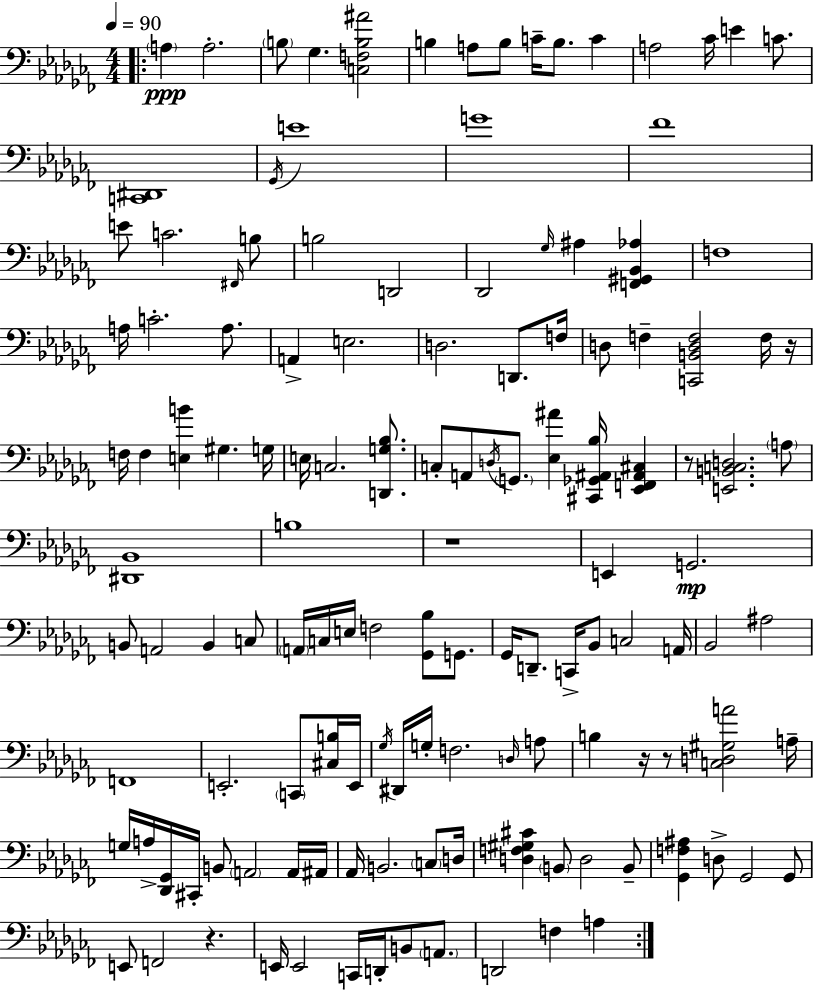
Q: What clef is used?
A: bass